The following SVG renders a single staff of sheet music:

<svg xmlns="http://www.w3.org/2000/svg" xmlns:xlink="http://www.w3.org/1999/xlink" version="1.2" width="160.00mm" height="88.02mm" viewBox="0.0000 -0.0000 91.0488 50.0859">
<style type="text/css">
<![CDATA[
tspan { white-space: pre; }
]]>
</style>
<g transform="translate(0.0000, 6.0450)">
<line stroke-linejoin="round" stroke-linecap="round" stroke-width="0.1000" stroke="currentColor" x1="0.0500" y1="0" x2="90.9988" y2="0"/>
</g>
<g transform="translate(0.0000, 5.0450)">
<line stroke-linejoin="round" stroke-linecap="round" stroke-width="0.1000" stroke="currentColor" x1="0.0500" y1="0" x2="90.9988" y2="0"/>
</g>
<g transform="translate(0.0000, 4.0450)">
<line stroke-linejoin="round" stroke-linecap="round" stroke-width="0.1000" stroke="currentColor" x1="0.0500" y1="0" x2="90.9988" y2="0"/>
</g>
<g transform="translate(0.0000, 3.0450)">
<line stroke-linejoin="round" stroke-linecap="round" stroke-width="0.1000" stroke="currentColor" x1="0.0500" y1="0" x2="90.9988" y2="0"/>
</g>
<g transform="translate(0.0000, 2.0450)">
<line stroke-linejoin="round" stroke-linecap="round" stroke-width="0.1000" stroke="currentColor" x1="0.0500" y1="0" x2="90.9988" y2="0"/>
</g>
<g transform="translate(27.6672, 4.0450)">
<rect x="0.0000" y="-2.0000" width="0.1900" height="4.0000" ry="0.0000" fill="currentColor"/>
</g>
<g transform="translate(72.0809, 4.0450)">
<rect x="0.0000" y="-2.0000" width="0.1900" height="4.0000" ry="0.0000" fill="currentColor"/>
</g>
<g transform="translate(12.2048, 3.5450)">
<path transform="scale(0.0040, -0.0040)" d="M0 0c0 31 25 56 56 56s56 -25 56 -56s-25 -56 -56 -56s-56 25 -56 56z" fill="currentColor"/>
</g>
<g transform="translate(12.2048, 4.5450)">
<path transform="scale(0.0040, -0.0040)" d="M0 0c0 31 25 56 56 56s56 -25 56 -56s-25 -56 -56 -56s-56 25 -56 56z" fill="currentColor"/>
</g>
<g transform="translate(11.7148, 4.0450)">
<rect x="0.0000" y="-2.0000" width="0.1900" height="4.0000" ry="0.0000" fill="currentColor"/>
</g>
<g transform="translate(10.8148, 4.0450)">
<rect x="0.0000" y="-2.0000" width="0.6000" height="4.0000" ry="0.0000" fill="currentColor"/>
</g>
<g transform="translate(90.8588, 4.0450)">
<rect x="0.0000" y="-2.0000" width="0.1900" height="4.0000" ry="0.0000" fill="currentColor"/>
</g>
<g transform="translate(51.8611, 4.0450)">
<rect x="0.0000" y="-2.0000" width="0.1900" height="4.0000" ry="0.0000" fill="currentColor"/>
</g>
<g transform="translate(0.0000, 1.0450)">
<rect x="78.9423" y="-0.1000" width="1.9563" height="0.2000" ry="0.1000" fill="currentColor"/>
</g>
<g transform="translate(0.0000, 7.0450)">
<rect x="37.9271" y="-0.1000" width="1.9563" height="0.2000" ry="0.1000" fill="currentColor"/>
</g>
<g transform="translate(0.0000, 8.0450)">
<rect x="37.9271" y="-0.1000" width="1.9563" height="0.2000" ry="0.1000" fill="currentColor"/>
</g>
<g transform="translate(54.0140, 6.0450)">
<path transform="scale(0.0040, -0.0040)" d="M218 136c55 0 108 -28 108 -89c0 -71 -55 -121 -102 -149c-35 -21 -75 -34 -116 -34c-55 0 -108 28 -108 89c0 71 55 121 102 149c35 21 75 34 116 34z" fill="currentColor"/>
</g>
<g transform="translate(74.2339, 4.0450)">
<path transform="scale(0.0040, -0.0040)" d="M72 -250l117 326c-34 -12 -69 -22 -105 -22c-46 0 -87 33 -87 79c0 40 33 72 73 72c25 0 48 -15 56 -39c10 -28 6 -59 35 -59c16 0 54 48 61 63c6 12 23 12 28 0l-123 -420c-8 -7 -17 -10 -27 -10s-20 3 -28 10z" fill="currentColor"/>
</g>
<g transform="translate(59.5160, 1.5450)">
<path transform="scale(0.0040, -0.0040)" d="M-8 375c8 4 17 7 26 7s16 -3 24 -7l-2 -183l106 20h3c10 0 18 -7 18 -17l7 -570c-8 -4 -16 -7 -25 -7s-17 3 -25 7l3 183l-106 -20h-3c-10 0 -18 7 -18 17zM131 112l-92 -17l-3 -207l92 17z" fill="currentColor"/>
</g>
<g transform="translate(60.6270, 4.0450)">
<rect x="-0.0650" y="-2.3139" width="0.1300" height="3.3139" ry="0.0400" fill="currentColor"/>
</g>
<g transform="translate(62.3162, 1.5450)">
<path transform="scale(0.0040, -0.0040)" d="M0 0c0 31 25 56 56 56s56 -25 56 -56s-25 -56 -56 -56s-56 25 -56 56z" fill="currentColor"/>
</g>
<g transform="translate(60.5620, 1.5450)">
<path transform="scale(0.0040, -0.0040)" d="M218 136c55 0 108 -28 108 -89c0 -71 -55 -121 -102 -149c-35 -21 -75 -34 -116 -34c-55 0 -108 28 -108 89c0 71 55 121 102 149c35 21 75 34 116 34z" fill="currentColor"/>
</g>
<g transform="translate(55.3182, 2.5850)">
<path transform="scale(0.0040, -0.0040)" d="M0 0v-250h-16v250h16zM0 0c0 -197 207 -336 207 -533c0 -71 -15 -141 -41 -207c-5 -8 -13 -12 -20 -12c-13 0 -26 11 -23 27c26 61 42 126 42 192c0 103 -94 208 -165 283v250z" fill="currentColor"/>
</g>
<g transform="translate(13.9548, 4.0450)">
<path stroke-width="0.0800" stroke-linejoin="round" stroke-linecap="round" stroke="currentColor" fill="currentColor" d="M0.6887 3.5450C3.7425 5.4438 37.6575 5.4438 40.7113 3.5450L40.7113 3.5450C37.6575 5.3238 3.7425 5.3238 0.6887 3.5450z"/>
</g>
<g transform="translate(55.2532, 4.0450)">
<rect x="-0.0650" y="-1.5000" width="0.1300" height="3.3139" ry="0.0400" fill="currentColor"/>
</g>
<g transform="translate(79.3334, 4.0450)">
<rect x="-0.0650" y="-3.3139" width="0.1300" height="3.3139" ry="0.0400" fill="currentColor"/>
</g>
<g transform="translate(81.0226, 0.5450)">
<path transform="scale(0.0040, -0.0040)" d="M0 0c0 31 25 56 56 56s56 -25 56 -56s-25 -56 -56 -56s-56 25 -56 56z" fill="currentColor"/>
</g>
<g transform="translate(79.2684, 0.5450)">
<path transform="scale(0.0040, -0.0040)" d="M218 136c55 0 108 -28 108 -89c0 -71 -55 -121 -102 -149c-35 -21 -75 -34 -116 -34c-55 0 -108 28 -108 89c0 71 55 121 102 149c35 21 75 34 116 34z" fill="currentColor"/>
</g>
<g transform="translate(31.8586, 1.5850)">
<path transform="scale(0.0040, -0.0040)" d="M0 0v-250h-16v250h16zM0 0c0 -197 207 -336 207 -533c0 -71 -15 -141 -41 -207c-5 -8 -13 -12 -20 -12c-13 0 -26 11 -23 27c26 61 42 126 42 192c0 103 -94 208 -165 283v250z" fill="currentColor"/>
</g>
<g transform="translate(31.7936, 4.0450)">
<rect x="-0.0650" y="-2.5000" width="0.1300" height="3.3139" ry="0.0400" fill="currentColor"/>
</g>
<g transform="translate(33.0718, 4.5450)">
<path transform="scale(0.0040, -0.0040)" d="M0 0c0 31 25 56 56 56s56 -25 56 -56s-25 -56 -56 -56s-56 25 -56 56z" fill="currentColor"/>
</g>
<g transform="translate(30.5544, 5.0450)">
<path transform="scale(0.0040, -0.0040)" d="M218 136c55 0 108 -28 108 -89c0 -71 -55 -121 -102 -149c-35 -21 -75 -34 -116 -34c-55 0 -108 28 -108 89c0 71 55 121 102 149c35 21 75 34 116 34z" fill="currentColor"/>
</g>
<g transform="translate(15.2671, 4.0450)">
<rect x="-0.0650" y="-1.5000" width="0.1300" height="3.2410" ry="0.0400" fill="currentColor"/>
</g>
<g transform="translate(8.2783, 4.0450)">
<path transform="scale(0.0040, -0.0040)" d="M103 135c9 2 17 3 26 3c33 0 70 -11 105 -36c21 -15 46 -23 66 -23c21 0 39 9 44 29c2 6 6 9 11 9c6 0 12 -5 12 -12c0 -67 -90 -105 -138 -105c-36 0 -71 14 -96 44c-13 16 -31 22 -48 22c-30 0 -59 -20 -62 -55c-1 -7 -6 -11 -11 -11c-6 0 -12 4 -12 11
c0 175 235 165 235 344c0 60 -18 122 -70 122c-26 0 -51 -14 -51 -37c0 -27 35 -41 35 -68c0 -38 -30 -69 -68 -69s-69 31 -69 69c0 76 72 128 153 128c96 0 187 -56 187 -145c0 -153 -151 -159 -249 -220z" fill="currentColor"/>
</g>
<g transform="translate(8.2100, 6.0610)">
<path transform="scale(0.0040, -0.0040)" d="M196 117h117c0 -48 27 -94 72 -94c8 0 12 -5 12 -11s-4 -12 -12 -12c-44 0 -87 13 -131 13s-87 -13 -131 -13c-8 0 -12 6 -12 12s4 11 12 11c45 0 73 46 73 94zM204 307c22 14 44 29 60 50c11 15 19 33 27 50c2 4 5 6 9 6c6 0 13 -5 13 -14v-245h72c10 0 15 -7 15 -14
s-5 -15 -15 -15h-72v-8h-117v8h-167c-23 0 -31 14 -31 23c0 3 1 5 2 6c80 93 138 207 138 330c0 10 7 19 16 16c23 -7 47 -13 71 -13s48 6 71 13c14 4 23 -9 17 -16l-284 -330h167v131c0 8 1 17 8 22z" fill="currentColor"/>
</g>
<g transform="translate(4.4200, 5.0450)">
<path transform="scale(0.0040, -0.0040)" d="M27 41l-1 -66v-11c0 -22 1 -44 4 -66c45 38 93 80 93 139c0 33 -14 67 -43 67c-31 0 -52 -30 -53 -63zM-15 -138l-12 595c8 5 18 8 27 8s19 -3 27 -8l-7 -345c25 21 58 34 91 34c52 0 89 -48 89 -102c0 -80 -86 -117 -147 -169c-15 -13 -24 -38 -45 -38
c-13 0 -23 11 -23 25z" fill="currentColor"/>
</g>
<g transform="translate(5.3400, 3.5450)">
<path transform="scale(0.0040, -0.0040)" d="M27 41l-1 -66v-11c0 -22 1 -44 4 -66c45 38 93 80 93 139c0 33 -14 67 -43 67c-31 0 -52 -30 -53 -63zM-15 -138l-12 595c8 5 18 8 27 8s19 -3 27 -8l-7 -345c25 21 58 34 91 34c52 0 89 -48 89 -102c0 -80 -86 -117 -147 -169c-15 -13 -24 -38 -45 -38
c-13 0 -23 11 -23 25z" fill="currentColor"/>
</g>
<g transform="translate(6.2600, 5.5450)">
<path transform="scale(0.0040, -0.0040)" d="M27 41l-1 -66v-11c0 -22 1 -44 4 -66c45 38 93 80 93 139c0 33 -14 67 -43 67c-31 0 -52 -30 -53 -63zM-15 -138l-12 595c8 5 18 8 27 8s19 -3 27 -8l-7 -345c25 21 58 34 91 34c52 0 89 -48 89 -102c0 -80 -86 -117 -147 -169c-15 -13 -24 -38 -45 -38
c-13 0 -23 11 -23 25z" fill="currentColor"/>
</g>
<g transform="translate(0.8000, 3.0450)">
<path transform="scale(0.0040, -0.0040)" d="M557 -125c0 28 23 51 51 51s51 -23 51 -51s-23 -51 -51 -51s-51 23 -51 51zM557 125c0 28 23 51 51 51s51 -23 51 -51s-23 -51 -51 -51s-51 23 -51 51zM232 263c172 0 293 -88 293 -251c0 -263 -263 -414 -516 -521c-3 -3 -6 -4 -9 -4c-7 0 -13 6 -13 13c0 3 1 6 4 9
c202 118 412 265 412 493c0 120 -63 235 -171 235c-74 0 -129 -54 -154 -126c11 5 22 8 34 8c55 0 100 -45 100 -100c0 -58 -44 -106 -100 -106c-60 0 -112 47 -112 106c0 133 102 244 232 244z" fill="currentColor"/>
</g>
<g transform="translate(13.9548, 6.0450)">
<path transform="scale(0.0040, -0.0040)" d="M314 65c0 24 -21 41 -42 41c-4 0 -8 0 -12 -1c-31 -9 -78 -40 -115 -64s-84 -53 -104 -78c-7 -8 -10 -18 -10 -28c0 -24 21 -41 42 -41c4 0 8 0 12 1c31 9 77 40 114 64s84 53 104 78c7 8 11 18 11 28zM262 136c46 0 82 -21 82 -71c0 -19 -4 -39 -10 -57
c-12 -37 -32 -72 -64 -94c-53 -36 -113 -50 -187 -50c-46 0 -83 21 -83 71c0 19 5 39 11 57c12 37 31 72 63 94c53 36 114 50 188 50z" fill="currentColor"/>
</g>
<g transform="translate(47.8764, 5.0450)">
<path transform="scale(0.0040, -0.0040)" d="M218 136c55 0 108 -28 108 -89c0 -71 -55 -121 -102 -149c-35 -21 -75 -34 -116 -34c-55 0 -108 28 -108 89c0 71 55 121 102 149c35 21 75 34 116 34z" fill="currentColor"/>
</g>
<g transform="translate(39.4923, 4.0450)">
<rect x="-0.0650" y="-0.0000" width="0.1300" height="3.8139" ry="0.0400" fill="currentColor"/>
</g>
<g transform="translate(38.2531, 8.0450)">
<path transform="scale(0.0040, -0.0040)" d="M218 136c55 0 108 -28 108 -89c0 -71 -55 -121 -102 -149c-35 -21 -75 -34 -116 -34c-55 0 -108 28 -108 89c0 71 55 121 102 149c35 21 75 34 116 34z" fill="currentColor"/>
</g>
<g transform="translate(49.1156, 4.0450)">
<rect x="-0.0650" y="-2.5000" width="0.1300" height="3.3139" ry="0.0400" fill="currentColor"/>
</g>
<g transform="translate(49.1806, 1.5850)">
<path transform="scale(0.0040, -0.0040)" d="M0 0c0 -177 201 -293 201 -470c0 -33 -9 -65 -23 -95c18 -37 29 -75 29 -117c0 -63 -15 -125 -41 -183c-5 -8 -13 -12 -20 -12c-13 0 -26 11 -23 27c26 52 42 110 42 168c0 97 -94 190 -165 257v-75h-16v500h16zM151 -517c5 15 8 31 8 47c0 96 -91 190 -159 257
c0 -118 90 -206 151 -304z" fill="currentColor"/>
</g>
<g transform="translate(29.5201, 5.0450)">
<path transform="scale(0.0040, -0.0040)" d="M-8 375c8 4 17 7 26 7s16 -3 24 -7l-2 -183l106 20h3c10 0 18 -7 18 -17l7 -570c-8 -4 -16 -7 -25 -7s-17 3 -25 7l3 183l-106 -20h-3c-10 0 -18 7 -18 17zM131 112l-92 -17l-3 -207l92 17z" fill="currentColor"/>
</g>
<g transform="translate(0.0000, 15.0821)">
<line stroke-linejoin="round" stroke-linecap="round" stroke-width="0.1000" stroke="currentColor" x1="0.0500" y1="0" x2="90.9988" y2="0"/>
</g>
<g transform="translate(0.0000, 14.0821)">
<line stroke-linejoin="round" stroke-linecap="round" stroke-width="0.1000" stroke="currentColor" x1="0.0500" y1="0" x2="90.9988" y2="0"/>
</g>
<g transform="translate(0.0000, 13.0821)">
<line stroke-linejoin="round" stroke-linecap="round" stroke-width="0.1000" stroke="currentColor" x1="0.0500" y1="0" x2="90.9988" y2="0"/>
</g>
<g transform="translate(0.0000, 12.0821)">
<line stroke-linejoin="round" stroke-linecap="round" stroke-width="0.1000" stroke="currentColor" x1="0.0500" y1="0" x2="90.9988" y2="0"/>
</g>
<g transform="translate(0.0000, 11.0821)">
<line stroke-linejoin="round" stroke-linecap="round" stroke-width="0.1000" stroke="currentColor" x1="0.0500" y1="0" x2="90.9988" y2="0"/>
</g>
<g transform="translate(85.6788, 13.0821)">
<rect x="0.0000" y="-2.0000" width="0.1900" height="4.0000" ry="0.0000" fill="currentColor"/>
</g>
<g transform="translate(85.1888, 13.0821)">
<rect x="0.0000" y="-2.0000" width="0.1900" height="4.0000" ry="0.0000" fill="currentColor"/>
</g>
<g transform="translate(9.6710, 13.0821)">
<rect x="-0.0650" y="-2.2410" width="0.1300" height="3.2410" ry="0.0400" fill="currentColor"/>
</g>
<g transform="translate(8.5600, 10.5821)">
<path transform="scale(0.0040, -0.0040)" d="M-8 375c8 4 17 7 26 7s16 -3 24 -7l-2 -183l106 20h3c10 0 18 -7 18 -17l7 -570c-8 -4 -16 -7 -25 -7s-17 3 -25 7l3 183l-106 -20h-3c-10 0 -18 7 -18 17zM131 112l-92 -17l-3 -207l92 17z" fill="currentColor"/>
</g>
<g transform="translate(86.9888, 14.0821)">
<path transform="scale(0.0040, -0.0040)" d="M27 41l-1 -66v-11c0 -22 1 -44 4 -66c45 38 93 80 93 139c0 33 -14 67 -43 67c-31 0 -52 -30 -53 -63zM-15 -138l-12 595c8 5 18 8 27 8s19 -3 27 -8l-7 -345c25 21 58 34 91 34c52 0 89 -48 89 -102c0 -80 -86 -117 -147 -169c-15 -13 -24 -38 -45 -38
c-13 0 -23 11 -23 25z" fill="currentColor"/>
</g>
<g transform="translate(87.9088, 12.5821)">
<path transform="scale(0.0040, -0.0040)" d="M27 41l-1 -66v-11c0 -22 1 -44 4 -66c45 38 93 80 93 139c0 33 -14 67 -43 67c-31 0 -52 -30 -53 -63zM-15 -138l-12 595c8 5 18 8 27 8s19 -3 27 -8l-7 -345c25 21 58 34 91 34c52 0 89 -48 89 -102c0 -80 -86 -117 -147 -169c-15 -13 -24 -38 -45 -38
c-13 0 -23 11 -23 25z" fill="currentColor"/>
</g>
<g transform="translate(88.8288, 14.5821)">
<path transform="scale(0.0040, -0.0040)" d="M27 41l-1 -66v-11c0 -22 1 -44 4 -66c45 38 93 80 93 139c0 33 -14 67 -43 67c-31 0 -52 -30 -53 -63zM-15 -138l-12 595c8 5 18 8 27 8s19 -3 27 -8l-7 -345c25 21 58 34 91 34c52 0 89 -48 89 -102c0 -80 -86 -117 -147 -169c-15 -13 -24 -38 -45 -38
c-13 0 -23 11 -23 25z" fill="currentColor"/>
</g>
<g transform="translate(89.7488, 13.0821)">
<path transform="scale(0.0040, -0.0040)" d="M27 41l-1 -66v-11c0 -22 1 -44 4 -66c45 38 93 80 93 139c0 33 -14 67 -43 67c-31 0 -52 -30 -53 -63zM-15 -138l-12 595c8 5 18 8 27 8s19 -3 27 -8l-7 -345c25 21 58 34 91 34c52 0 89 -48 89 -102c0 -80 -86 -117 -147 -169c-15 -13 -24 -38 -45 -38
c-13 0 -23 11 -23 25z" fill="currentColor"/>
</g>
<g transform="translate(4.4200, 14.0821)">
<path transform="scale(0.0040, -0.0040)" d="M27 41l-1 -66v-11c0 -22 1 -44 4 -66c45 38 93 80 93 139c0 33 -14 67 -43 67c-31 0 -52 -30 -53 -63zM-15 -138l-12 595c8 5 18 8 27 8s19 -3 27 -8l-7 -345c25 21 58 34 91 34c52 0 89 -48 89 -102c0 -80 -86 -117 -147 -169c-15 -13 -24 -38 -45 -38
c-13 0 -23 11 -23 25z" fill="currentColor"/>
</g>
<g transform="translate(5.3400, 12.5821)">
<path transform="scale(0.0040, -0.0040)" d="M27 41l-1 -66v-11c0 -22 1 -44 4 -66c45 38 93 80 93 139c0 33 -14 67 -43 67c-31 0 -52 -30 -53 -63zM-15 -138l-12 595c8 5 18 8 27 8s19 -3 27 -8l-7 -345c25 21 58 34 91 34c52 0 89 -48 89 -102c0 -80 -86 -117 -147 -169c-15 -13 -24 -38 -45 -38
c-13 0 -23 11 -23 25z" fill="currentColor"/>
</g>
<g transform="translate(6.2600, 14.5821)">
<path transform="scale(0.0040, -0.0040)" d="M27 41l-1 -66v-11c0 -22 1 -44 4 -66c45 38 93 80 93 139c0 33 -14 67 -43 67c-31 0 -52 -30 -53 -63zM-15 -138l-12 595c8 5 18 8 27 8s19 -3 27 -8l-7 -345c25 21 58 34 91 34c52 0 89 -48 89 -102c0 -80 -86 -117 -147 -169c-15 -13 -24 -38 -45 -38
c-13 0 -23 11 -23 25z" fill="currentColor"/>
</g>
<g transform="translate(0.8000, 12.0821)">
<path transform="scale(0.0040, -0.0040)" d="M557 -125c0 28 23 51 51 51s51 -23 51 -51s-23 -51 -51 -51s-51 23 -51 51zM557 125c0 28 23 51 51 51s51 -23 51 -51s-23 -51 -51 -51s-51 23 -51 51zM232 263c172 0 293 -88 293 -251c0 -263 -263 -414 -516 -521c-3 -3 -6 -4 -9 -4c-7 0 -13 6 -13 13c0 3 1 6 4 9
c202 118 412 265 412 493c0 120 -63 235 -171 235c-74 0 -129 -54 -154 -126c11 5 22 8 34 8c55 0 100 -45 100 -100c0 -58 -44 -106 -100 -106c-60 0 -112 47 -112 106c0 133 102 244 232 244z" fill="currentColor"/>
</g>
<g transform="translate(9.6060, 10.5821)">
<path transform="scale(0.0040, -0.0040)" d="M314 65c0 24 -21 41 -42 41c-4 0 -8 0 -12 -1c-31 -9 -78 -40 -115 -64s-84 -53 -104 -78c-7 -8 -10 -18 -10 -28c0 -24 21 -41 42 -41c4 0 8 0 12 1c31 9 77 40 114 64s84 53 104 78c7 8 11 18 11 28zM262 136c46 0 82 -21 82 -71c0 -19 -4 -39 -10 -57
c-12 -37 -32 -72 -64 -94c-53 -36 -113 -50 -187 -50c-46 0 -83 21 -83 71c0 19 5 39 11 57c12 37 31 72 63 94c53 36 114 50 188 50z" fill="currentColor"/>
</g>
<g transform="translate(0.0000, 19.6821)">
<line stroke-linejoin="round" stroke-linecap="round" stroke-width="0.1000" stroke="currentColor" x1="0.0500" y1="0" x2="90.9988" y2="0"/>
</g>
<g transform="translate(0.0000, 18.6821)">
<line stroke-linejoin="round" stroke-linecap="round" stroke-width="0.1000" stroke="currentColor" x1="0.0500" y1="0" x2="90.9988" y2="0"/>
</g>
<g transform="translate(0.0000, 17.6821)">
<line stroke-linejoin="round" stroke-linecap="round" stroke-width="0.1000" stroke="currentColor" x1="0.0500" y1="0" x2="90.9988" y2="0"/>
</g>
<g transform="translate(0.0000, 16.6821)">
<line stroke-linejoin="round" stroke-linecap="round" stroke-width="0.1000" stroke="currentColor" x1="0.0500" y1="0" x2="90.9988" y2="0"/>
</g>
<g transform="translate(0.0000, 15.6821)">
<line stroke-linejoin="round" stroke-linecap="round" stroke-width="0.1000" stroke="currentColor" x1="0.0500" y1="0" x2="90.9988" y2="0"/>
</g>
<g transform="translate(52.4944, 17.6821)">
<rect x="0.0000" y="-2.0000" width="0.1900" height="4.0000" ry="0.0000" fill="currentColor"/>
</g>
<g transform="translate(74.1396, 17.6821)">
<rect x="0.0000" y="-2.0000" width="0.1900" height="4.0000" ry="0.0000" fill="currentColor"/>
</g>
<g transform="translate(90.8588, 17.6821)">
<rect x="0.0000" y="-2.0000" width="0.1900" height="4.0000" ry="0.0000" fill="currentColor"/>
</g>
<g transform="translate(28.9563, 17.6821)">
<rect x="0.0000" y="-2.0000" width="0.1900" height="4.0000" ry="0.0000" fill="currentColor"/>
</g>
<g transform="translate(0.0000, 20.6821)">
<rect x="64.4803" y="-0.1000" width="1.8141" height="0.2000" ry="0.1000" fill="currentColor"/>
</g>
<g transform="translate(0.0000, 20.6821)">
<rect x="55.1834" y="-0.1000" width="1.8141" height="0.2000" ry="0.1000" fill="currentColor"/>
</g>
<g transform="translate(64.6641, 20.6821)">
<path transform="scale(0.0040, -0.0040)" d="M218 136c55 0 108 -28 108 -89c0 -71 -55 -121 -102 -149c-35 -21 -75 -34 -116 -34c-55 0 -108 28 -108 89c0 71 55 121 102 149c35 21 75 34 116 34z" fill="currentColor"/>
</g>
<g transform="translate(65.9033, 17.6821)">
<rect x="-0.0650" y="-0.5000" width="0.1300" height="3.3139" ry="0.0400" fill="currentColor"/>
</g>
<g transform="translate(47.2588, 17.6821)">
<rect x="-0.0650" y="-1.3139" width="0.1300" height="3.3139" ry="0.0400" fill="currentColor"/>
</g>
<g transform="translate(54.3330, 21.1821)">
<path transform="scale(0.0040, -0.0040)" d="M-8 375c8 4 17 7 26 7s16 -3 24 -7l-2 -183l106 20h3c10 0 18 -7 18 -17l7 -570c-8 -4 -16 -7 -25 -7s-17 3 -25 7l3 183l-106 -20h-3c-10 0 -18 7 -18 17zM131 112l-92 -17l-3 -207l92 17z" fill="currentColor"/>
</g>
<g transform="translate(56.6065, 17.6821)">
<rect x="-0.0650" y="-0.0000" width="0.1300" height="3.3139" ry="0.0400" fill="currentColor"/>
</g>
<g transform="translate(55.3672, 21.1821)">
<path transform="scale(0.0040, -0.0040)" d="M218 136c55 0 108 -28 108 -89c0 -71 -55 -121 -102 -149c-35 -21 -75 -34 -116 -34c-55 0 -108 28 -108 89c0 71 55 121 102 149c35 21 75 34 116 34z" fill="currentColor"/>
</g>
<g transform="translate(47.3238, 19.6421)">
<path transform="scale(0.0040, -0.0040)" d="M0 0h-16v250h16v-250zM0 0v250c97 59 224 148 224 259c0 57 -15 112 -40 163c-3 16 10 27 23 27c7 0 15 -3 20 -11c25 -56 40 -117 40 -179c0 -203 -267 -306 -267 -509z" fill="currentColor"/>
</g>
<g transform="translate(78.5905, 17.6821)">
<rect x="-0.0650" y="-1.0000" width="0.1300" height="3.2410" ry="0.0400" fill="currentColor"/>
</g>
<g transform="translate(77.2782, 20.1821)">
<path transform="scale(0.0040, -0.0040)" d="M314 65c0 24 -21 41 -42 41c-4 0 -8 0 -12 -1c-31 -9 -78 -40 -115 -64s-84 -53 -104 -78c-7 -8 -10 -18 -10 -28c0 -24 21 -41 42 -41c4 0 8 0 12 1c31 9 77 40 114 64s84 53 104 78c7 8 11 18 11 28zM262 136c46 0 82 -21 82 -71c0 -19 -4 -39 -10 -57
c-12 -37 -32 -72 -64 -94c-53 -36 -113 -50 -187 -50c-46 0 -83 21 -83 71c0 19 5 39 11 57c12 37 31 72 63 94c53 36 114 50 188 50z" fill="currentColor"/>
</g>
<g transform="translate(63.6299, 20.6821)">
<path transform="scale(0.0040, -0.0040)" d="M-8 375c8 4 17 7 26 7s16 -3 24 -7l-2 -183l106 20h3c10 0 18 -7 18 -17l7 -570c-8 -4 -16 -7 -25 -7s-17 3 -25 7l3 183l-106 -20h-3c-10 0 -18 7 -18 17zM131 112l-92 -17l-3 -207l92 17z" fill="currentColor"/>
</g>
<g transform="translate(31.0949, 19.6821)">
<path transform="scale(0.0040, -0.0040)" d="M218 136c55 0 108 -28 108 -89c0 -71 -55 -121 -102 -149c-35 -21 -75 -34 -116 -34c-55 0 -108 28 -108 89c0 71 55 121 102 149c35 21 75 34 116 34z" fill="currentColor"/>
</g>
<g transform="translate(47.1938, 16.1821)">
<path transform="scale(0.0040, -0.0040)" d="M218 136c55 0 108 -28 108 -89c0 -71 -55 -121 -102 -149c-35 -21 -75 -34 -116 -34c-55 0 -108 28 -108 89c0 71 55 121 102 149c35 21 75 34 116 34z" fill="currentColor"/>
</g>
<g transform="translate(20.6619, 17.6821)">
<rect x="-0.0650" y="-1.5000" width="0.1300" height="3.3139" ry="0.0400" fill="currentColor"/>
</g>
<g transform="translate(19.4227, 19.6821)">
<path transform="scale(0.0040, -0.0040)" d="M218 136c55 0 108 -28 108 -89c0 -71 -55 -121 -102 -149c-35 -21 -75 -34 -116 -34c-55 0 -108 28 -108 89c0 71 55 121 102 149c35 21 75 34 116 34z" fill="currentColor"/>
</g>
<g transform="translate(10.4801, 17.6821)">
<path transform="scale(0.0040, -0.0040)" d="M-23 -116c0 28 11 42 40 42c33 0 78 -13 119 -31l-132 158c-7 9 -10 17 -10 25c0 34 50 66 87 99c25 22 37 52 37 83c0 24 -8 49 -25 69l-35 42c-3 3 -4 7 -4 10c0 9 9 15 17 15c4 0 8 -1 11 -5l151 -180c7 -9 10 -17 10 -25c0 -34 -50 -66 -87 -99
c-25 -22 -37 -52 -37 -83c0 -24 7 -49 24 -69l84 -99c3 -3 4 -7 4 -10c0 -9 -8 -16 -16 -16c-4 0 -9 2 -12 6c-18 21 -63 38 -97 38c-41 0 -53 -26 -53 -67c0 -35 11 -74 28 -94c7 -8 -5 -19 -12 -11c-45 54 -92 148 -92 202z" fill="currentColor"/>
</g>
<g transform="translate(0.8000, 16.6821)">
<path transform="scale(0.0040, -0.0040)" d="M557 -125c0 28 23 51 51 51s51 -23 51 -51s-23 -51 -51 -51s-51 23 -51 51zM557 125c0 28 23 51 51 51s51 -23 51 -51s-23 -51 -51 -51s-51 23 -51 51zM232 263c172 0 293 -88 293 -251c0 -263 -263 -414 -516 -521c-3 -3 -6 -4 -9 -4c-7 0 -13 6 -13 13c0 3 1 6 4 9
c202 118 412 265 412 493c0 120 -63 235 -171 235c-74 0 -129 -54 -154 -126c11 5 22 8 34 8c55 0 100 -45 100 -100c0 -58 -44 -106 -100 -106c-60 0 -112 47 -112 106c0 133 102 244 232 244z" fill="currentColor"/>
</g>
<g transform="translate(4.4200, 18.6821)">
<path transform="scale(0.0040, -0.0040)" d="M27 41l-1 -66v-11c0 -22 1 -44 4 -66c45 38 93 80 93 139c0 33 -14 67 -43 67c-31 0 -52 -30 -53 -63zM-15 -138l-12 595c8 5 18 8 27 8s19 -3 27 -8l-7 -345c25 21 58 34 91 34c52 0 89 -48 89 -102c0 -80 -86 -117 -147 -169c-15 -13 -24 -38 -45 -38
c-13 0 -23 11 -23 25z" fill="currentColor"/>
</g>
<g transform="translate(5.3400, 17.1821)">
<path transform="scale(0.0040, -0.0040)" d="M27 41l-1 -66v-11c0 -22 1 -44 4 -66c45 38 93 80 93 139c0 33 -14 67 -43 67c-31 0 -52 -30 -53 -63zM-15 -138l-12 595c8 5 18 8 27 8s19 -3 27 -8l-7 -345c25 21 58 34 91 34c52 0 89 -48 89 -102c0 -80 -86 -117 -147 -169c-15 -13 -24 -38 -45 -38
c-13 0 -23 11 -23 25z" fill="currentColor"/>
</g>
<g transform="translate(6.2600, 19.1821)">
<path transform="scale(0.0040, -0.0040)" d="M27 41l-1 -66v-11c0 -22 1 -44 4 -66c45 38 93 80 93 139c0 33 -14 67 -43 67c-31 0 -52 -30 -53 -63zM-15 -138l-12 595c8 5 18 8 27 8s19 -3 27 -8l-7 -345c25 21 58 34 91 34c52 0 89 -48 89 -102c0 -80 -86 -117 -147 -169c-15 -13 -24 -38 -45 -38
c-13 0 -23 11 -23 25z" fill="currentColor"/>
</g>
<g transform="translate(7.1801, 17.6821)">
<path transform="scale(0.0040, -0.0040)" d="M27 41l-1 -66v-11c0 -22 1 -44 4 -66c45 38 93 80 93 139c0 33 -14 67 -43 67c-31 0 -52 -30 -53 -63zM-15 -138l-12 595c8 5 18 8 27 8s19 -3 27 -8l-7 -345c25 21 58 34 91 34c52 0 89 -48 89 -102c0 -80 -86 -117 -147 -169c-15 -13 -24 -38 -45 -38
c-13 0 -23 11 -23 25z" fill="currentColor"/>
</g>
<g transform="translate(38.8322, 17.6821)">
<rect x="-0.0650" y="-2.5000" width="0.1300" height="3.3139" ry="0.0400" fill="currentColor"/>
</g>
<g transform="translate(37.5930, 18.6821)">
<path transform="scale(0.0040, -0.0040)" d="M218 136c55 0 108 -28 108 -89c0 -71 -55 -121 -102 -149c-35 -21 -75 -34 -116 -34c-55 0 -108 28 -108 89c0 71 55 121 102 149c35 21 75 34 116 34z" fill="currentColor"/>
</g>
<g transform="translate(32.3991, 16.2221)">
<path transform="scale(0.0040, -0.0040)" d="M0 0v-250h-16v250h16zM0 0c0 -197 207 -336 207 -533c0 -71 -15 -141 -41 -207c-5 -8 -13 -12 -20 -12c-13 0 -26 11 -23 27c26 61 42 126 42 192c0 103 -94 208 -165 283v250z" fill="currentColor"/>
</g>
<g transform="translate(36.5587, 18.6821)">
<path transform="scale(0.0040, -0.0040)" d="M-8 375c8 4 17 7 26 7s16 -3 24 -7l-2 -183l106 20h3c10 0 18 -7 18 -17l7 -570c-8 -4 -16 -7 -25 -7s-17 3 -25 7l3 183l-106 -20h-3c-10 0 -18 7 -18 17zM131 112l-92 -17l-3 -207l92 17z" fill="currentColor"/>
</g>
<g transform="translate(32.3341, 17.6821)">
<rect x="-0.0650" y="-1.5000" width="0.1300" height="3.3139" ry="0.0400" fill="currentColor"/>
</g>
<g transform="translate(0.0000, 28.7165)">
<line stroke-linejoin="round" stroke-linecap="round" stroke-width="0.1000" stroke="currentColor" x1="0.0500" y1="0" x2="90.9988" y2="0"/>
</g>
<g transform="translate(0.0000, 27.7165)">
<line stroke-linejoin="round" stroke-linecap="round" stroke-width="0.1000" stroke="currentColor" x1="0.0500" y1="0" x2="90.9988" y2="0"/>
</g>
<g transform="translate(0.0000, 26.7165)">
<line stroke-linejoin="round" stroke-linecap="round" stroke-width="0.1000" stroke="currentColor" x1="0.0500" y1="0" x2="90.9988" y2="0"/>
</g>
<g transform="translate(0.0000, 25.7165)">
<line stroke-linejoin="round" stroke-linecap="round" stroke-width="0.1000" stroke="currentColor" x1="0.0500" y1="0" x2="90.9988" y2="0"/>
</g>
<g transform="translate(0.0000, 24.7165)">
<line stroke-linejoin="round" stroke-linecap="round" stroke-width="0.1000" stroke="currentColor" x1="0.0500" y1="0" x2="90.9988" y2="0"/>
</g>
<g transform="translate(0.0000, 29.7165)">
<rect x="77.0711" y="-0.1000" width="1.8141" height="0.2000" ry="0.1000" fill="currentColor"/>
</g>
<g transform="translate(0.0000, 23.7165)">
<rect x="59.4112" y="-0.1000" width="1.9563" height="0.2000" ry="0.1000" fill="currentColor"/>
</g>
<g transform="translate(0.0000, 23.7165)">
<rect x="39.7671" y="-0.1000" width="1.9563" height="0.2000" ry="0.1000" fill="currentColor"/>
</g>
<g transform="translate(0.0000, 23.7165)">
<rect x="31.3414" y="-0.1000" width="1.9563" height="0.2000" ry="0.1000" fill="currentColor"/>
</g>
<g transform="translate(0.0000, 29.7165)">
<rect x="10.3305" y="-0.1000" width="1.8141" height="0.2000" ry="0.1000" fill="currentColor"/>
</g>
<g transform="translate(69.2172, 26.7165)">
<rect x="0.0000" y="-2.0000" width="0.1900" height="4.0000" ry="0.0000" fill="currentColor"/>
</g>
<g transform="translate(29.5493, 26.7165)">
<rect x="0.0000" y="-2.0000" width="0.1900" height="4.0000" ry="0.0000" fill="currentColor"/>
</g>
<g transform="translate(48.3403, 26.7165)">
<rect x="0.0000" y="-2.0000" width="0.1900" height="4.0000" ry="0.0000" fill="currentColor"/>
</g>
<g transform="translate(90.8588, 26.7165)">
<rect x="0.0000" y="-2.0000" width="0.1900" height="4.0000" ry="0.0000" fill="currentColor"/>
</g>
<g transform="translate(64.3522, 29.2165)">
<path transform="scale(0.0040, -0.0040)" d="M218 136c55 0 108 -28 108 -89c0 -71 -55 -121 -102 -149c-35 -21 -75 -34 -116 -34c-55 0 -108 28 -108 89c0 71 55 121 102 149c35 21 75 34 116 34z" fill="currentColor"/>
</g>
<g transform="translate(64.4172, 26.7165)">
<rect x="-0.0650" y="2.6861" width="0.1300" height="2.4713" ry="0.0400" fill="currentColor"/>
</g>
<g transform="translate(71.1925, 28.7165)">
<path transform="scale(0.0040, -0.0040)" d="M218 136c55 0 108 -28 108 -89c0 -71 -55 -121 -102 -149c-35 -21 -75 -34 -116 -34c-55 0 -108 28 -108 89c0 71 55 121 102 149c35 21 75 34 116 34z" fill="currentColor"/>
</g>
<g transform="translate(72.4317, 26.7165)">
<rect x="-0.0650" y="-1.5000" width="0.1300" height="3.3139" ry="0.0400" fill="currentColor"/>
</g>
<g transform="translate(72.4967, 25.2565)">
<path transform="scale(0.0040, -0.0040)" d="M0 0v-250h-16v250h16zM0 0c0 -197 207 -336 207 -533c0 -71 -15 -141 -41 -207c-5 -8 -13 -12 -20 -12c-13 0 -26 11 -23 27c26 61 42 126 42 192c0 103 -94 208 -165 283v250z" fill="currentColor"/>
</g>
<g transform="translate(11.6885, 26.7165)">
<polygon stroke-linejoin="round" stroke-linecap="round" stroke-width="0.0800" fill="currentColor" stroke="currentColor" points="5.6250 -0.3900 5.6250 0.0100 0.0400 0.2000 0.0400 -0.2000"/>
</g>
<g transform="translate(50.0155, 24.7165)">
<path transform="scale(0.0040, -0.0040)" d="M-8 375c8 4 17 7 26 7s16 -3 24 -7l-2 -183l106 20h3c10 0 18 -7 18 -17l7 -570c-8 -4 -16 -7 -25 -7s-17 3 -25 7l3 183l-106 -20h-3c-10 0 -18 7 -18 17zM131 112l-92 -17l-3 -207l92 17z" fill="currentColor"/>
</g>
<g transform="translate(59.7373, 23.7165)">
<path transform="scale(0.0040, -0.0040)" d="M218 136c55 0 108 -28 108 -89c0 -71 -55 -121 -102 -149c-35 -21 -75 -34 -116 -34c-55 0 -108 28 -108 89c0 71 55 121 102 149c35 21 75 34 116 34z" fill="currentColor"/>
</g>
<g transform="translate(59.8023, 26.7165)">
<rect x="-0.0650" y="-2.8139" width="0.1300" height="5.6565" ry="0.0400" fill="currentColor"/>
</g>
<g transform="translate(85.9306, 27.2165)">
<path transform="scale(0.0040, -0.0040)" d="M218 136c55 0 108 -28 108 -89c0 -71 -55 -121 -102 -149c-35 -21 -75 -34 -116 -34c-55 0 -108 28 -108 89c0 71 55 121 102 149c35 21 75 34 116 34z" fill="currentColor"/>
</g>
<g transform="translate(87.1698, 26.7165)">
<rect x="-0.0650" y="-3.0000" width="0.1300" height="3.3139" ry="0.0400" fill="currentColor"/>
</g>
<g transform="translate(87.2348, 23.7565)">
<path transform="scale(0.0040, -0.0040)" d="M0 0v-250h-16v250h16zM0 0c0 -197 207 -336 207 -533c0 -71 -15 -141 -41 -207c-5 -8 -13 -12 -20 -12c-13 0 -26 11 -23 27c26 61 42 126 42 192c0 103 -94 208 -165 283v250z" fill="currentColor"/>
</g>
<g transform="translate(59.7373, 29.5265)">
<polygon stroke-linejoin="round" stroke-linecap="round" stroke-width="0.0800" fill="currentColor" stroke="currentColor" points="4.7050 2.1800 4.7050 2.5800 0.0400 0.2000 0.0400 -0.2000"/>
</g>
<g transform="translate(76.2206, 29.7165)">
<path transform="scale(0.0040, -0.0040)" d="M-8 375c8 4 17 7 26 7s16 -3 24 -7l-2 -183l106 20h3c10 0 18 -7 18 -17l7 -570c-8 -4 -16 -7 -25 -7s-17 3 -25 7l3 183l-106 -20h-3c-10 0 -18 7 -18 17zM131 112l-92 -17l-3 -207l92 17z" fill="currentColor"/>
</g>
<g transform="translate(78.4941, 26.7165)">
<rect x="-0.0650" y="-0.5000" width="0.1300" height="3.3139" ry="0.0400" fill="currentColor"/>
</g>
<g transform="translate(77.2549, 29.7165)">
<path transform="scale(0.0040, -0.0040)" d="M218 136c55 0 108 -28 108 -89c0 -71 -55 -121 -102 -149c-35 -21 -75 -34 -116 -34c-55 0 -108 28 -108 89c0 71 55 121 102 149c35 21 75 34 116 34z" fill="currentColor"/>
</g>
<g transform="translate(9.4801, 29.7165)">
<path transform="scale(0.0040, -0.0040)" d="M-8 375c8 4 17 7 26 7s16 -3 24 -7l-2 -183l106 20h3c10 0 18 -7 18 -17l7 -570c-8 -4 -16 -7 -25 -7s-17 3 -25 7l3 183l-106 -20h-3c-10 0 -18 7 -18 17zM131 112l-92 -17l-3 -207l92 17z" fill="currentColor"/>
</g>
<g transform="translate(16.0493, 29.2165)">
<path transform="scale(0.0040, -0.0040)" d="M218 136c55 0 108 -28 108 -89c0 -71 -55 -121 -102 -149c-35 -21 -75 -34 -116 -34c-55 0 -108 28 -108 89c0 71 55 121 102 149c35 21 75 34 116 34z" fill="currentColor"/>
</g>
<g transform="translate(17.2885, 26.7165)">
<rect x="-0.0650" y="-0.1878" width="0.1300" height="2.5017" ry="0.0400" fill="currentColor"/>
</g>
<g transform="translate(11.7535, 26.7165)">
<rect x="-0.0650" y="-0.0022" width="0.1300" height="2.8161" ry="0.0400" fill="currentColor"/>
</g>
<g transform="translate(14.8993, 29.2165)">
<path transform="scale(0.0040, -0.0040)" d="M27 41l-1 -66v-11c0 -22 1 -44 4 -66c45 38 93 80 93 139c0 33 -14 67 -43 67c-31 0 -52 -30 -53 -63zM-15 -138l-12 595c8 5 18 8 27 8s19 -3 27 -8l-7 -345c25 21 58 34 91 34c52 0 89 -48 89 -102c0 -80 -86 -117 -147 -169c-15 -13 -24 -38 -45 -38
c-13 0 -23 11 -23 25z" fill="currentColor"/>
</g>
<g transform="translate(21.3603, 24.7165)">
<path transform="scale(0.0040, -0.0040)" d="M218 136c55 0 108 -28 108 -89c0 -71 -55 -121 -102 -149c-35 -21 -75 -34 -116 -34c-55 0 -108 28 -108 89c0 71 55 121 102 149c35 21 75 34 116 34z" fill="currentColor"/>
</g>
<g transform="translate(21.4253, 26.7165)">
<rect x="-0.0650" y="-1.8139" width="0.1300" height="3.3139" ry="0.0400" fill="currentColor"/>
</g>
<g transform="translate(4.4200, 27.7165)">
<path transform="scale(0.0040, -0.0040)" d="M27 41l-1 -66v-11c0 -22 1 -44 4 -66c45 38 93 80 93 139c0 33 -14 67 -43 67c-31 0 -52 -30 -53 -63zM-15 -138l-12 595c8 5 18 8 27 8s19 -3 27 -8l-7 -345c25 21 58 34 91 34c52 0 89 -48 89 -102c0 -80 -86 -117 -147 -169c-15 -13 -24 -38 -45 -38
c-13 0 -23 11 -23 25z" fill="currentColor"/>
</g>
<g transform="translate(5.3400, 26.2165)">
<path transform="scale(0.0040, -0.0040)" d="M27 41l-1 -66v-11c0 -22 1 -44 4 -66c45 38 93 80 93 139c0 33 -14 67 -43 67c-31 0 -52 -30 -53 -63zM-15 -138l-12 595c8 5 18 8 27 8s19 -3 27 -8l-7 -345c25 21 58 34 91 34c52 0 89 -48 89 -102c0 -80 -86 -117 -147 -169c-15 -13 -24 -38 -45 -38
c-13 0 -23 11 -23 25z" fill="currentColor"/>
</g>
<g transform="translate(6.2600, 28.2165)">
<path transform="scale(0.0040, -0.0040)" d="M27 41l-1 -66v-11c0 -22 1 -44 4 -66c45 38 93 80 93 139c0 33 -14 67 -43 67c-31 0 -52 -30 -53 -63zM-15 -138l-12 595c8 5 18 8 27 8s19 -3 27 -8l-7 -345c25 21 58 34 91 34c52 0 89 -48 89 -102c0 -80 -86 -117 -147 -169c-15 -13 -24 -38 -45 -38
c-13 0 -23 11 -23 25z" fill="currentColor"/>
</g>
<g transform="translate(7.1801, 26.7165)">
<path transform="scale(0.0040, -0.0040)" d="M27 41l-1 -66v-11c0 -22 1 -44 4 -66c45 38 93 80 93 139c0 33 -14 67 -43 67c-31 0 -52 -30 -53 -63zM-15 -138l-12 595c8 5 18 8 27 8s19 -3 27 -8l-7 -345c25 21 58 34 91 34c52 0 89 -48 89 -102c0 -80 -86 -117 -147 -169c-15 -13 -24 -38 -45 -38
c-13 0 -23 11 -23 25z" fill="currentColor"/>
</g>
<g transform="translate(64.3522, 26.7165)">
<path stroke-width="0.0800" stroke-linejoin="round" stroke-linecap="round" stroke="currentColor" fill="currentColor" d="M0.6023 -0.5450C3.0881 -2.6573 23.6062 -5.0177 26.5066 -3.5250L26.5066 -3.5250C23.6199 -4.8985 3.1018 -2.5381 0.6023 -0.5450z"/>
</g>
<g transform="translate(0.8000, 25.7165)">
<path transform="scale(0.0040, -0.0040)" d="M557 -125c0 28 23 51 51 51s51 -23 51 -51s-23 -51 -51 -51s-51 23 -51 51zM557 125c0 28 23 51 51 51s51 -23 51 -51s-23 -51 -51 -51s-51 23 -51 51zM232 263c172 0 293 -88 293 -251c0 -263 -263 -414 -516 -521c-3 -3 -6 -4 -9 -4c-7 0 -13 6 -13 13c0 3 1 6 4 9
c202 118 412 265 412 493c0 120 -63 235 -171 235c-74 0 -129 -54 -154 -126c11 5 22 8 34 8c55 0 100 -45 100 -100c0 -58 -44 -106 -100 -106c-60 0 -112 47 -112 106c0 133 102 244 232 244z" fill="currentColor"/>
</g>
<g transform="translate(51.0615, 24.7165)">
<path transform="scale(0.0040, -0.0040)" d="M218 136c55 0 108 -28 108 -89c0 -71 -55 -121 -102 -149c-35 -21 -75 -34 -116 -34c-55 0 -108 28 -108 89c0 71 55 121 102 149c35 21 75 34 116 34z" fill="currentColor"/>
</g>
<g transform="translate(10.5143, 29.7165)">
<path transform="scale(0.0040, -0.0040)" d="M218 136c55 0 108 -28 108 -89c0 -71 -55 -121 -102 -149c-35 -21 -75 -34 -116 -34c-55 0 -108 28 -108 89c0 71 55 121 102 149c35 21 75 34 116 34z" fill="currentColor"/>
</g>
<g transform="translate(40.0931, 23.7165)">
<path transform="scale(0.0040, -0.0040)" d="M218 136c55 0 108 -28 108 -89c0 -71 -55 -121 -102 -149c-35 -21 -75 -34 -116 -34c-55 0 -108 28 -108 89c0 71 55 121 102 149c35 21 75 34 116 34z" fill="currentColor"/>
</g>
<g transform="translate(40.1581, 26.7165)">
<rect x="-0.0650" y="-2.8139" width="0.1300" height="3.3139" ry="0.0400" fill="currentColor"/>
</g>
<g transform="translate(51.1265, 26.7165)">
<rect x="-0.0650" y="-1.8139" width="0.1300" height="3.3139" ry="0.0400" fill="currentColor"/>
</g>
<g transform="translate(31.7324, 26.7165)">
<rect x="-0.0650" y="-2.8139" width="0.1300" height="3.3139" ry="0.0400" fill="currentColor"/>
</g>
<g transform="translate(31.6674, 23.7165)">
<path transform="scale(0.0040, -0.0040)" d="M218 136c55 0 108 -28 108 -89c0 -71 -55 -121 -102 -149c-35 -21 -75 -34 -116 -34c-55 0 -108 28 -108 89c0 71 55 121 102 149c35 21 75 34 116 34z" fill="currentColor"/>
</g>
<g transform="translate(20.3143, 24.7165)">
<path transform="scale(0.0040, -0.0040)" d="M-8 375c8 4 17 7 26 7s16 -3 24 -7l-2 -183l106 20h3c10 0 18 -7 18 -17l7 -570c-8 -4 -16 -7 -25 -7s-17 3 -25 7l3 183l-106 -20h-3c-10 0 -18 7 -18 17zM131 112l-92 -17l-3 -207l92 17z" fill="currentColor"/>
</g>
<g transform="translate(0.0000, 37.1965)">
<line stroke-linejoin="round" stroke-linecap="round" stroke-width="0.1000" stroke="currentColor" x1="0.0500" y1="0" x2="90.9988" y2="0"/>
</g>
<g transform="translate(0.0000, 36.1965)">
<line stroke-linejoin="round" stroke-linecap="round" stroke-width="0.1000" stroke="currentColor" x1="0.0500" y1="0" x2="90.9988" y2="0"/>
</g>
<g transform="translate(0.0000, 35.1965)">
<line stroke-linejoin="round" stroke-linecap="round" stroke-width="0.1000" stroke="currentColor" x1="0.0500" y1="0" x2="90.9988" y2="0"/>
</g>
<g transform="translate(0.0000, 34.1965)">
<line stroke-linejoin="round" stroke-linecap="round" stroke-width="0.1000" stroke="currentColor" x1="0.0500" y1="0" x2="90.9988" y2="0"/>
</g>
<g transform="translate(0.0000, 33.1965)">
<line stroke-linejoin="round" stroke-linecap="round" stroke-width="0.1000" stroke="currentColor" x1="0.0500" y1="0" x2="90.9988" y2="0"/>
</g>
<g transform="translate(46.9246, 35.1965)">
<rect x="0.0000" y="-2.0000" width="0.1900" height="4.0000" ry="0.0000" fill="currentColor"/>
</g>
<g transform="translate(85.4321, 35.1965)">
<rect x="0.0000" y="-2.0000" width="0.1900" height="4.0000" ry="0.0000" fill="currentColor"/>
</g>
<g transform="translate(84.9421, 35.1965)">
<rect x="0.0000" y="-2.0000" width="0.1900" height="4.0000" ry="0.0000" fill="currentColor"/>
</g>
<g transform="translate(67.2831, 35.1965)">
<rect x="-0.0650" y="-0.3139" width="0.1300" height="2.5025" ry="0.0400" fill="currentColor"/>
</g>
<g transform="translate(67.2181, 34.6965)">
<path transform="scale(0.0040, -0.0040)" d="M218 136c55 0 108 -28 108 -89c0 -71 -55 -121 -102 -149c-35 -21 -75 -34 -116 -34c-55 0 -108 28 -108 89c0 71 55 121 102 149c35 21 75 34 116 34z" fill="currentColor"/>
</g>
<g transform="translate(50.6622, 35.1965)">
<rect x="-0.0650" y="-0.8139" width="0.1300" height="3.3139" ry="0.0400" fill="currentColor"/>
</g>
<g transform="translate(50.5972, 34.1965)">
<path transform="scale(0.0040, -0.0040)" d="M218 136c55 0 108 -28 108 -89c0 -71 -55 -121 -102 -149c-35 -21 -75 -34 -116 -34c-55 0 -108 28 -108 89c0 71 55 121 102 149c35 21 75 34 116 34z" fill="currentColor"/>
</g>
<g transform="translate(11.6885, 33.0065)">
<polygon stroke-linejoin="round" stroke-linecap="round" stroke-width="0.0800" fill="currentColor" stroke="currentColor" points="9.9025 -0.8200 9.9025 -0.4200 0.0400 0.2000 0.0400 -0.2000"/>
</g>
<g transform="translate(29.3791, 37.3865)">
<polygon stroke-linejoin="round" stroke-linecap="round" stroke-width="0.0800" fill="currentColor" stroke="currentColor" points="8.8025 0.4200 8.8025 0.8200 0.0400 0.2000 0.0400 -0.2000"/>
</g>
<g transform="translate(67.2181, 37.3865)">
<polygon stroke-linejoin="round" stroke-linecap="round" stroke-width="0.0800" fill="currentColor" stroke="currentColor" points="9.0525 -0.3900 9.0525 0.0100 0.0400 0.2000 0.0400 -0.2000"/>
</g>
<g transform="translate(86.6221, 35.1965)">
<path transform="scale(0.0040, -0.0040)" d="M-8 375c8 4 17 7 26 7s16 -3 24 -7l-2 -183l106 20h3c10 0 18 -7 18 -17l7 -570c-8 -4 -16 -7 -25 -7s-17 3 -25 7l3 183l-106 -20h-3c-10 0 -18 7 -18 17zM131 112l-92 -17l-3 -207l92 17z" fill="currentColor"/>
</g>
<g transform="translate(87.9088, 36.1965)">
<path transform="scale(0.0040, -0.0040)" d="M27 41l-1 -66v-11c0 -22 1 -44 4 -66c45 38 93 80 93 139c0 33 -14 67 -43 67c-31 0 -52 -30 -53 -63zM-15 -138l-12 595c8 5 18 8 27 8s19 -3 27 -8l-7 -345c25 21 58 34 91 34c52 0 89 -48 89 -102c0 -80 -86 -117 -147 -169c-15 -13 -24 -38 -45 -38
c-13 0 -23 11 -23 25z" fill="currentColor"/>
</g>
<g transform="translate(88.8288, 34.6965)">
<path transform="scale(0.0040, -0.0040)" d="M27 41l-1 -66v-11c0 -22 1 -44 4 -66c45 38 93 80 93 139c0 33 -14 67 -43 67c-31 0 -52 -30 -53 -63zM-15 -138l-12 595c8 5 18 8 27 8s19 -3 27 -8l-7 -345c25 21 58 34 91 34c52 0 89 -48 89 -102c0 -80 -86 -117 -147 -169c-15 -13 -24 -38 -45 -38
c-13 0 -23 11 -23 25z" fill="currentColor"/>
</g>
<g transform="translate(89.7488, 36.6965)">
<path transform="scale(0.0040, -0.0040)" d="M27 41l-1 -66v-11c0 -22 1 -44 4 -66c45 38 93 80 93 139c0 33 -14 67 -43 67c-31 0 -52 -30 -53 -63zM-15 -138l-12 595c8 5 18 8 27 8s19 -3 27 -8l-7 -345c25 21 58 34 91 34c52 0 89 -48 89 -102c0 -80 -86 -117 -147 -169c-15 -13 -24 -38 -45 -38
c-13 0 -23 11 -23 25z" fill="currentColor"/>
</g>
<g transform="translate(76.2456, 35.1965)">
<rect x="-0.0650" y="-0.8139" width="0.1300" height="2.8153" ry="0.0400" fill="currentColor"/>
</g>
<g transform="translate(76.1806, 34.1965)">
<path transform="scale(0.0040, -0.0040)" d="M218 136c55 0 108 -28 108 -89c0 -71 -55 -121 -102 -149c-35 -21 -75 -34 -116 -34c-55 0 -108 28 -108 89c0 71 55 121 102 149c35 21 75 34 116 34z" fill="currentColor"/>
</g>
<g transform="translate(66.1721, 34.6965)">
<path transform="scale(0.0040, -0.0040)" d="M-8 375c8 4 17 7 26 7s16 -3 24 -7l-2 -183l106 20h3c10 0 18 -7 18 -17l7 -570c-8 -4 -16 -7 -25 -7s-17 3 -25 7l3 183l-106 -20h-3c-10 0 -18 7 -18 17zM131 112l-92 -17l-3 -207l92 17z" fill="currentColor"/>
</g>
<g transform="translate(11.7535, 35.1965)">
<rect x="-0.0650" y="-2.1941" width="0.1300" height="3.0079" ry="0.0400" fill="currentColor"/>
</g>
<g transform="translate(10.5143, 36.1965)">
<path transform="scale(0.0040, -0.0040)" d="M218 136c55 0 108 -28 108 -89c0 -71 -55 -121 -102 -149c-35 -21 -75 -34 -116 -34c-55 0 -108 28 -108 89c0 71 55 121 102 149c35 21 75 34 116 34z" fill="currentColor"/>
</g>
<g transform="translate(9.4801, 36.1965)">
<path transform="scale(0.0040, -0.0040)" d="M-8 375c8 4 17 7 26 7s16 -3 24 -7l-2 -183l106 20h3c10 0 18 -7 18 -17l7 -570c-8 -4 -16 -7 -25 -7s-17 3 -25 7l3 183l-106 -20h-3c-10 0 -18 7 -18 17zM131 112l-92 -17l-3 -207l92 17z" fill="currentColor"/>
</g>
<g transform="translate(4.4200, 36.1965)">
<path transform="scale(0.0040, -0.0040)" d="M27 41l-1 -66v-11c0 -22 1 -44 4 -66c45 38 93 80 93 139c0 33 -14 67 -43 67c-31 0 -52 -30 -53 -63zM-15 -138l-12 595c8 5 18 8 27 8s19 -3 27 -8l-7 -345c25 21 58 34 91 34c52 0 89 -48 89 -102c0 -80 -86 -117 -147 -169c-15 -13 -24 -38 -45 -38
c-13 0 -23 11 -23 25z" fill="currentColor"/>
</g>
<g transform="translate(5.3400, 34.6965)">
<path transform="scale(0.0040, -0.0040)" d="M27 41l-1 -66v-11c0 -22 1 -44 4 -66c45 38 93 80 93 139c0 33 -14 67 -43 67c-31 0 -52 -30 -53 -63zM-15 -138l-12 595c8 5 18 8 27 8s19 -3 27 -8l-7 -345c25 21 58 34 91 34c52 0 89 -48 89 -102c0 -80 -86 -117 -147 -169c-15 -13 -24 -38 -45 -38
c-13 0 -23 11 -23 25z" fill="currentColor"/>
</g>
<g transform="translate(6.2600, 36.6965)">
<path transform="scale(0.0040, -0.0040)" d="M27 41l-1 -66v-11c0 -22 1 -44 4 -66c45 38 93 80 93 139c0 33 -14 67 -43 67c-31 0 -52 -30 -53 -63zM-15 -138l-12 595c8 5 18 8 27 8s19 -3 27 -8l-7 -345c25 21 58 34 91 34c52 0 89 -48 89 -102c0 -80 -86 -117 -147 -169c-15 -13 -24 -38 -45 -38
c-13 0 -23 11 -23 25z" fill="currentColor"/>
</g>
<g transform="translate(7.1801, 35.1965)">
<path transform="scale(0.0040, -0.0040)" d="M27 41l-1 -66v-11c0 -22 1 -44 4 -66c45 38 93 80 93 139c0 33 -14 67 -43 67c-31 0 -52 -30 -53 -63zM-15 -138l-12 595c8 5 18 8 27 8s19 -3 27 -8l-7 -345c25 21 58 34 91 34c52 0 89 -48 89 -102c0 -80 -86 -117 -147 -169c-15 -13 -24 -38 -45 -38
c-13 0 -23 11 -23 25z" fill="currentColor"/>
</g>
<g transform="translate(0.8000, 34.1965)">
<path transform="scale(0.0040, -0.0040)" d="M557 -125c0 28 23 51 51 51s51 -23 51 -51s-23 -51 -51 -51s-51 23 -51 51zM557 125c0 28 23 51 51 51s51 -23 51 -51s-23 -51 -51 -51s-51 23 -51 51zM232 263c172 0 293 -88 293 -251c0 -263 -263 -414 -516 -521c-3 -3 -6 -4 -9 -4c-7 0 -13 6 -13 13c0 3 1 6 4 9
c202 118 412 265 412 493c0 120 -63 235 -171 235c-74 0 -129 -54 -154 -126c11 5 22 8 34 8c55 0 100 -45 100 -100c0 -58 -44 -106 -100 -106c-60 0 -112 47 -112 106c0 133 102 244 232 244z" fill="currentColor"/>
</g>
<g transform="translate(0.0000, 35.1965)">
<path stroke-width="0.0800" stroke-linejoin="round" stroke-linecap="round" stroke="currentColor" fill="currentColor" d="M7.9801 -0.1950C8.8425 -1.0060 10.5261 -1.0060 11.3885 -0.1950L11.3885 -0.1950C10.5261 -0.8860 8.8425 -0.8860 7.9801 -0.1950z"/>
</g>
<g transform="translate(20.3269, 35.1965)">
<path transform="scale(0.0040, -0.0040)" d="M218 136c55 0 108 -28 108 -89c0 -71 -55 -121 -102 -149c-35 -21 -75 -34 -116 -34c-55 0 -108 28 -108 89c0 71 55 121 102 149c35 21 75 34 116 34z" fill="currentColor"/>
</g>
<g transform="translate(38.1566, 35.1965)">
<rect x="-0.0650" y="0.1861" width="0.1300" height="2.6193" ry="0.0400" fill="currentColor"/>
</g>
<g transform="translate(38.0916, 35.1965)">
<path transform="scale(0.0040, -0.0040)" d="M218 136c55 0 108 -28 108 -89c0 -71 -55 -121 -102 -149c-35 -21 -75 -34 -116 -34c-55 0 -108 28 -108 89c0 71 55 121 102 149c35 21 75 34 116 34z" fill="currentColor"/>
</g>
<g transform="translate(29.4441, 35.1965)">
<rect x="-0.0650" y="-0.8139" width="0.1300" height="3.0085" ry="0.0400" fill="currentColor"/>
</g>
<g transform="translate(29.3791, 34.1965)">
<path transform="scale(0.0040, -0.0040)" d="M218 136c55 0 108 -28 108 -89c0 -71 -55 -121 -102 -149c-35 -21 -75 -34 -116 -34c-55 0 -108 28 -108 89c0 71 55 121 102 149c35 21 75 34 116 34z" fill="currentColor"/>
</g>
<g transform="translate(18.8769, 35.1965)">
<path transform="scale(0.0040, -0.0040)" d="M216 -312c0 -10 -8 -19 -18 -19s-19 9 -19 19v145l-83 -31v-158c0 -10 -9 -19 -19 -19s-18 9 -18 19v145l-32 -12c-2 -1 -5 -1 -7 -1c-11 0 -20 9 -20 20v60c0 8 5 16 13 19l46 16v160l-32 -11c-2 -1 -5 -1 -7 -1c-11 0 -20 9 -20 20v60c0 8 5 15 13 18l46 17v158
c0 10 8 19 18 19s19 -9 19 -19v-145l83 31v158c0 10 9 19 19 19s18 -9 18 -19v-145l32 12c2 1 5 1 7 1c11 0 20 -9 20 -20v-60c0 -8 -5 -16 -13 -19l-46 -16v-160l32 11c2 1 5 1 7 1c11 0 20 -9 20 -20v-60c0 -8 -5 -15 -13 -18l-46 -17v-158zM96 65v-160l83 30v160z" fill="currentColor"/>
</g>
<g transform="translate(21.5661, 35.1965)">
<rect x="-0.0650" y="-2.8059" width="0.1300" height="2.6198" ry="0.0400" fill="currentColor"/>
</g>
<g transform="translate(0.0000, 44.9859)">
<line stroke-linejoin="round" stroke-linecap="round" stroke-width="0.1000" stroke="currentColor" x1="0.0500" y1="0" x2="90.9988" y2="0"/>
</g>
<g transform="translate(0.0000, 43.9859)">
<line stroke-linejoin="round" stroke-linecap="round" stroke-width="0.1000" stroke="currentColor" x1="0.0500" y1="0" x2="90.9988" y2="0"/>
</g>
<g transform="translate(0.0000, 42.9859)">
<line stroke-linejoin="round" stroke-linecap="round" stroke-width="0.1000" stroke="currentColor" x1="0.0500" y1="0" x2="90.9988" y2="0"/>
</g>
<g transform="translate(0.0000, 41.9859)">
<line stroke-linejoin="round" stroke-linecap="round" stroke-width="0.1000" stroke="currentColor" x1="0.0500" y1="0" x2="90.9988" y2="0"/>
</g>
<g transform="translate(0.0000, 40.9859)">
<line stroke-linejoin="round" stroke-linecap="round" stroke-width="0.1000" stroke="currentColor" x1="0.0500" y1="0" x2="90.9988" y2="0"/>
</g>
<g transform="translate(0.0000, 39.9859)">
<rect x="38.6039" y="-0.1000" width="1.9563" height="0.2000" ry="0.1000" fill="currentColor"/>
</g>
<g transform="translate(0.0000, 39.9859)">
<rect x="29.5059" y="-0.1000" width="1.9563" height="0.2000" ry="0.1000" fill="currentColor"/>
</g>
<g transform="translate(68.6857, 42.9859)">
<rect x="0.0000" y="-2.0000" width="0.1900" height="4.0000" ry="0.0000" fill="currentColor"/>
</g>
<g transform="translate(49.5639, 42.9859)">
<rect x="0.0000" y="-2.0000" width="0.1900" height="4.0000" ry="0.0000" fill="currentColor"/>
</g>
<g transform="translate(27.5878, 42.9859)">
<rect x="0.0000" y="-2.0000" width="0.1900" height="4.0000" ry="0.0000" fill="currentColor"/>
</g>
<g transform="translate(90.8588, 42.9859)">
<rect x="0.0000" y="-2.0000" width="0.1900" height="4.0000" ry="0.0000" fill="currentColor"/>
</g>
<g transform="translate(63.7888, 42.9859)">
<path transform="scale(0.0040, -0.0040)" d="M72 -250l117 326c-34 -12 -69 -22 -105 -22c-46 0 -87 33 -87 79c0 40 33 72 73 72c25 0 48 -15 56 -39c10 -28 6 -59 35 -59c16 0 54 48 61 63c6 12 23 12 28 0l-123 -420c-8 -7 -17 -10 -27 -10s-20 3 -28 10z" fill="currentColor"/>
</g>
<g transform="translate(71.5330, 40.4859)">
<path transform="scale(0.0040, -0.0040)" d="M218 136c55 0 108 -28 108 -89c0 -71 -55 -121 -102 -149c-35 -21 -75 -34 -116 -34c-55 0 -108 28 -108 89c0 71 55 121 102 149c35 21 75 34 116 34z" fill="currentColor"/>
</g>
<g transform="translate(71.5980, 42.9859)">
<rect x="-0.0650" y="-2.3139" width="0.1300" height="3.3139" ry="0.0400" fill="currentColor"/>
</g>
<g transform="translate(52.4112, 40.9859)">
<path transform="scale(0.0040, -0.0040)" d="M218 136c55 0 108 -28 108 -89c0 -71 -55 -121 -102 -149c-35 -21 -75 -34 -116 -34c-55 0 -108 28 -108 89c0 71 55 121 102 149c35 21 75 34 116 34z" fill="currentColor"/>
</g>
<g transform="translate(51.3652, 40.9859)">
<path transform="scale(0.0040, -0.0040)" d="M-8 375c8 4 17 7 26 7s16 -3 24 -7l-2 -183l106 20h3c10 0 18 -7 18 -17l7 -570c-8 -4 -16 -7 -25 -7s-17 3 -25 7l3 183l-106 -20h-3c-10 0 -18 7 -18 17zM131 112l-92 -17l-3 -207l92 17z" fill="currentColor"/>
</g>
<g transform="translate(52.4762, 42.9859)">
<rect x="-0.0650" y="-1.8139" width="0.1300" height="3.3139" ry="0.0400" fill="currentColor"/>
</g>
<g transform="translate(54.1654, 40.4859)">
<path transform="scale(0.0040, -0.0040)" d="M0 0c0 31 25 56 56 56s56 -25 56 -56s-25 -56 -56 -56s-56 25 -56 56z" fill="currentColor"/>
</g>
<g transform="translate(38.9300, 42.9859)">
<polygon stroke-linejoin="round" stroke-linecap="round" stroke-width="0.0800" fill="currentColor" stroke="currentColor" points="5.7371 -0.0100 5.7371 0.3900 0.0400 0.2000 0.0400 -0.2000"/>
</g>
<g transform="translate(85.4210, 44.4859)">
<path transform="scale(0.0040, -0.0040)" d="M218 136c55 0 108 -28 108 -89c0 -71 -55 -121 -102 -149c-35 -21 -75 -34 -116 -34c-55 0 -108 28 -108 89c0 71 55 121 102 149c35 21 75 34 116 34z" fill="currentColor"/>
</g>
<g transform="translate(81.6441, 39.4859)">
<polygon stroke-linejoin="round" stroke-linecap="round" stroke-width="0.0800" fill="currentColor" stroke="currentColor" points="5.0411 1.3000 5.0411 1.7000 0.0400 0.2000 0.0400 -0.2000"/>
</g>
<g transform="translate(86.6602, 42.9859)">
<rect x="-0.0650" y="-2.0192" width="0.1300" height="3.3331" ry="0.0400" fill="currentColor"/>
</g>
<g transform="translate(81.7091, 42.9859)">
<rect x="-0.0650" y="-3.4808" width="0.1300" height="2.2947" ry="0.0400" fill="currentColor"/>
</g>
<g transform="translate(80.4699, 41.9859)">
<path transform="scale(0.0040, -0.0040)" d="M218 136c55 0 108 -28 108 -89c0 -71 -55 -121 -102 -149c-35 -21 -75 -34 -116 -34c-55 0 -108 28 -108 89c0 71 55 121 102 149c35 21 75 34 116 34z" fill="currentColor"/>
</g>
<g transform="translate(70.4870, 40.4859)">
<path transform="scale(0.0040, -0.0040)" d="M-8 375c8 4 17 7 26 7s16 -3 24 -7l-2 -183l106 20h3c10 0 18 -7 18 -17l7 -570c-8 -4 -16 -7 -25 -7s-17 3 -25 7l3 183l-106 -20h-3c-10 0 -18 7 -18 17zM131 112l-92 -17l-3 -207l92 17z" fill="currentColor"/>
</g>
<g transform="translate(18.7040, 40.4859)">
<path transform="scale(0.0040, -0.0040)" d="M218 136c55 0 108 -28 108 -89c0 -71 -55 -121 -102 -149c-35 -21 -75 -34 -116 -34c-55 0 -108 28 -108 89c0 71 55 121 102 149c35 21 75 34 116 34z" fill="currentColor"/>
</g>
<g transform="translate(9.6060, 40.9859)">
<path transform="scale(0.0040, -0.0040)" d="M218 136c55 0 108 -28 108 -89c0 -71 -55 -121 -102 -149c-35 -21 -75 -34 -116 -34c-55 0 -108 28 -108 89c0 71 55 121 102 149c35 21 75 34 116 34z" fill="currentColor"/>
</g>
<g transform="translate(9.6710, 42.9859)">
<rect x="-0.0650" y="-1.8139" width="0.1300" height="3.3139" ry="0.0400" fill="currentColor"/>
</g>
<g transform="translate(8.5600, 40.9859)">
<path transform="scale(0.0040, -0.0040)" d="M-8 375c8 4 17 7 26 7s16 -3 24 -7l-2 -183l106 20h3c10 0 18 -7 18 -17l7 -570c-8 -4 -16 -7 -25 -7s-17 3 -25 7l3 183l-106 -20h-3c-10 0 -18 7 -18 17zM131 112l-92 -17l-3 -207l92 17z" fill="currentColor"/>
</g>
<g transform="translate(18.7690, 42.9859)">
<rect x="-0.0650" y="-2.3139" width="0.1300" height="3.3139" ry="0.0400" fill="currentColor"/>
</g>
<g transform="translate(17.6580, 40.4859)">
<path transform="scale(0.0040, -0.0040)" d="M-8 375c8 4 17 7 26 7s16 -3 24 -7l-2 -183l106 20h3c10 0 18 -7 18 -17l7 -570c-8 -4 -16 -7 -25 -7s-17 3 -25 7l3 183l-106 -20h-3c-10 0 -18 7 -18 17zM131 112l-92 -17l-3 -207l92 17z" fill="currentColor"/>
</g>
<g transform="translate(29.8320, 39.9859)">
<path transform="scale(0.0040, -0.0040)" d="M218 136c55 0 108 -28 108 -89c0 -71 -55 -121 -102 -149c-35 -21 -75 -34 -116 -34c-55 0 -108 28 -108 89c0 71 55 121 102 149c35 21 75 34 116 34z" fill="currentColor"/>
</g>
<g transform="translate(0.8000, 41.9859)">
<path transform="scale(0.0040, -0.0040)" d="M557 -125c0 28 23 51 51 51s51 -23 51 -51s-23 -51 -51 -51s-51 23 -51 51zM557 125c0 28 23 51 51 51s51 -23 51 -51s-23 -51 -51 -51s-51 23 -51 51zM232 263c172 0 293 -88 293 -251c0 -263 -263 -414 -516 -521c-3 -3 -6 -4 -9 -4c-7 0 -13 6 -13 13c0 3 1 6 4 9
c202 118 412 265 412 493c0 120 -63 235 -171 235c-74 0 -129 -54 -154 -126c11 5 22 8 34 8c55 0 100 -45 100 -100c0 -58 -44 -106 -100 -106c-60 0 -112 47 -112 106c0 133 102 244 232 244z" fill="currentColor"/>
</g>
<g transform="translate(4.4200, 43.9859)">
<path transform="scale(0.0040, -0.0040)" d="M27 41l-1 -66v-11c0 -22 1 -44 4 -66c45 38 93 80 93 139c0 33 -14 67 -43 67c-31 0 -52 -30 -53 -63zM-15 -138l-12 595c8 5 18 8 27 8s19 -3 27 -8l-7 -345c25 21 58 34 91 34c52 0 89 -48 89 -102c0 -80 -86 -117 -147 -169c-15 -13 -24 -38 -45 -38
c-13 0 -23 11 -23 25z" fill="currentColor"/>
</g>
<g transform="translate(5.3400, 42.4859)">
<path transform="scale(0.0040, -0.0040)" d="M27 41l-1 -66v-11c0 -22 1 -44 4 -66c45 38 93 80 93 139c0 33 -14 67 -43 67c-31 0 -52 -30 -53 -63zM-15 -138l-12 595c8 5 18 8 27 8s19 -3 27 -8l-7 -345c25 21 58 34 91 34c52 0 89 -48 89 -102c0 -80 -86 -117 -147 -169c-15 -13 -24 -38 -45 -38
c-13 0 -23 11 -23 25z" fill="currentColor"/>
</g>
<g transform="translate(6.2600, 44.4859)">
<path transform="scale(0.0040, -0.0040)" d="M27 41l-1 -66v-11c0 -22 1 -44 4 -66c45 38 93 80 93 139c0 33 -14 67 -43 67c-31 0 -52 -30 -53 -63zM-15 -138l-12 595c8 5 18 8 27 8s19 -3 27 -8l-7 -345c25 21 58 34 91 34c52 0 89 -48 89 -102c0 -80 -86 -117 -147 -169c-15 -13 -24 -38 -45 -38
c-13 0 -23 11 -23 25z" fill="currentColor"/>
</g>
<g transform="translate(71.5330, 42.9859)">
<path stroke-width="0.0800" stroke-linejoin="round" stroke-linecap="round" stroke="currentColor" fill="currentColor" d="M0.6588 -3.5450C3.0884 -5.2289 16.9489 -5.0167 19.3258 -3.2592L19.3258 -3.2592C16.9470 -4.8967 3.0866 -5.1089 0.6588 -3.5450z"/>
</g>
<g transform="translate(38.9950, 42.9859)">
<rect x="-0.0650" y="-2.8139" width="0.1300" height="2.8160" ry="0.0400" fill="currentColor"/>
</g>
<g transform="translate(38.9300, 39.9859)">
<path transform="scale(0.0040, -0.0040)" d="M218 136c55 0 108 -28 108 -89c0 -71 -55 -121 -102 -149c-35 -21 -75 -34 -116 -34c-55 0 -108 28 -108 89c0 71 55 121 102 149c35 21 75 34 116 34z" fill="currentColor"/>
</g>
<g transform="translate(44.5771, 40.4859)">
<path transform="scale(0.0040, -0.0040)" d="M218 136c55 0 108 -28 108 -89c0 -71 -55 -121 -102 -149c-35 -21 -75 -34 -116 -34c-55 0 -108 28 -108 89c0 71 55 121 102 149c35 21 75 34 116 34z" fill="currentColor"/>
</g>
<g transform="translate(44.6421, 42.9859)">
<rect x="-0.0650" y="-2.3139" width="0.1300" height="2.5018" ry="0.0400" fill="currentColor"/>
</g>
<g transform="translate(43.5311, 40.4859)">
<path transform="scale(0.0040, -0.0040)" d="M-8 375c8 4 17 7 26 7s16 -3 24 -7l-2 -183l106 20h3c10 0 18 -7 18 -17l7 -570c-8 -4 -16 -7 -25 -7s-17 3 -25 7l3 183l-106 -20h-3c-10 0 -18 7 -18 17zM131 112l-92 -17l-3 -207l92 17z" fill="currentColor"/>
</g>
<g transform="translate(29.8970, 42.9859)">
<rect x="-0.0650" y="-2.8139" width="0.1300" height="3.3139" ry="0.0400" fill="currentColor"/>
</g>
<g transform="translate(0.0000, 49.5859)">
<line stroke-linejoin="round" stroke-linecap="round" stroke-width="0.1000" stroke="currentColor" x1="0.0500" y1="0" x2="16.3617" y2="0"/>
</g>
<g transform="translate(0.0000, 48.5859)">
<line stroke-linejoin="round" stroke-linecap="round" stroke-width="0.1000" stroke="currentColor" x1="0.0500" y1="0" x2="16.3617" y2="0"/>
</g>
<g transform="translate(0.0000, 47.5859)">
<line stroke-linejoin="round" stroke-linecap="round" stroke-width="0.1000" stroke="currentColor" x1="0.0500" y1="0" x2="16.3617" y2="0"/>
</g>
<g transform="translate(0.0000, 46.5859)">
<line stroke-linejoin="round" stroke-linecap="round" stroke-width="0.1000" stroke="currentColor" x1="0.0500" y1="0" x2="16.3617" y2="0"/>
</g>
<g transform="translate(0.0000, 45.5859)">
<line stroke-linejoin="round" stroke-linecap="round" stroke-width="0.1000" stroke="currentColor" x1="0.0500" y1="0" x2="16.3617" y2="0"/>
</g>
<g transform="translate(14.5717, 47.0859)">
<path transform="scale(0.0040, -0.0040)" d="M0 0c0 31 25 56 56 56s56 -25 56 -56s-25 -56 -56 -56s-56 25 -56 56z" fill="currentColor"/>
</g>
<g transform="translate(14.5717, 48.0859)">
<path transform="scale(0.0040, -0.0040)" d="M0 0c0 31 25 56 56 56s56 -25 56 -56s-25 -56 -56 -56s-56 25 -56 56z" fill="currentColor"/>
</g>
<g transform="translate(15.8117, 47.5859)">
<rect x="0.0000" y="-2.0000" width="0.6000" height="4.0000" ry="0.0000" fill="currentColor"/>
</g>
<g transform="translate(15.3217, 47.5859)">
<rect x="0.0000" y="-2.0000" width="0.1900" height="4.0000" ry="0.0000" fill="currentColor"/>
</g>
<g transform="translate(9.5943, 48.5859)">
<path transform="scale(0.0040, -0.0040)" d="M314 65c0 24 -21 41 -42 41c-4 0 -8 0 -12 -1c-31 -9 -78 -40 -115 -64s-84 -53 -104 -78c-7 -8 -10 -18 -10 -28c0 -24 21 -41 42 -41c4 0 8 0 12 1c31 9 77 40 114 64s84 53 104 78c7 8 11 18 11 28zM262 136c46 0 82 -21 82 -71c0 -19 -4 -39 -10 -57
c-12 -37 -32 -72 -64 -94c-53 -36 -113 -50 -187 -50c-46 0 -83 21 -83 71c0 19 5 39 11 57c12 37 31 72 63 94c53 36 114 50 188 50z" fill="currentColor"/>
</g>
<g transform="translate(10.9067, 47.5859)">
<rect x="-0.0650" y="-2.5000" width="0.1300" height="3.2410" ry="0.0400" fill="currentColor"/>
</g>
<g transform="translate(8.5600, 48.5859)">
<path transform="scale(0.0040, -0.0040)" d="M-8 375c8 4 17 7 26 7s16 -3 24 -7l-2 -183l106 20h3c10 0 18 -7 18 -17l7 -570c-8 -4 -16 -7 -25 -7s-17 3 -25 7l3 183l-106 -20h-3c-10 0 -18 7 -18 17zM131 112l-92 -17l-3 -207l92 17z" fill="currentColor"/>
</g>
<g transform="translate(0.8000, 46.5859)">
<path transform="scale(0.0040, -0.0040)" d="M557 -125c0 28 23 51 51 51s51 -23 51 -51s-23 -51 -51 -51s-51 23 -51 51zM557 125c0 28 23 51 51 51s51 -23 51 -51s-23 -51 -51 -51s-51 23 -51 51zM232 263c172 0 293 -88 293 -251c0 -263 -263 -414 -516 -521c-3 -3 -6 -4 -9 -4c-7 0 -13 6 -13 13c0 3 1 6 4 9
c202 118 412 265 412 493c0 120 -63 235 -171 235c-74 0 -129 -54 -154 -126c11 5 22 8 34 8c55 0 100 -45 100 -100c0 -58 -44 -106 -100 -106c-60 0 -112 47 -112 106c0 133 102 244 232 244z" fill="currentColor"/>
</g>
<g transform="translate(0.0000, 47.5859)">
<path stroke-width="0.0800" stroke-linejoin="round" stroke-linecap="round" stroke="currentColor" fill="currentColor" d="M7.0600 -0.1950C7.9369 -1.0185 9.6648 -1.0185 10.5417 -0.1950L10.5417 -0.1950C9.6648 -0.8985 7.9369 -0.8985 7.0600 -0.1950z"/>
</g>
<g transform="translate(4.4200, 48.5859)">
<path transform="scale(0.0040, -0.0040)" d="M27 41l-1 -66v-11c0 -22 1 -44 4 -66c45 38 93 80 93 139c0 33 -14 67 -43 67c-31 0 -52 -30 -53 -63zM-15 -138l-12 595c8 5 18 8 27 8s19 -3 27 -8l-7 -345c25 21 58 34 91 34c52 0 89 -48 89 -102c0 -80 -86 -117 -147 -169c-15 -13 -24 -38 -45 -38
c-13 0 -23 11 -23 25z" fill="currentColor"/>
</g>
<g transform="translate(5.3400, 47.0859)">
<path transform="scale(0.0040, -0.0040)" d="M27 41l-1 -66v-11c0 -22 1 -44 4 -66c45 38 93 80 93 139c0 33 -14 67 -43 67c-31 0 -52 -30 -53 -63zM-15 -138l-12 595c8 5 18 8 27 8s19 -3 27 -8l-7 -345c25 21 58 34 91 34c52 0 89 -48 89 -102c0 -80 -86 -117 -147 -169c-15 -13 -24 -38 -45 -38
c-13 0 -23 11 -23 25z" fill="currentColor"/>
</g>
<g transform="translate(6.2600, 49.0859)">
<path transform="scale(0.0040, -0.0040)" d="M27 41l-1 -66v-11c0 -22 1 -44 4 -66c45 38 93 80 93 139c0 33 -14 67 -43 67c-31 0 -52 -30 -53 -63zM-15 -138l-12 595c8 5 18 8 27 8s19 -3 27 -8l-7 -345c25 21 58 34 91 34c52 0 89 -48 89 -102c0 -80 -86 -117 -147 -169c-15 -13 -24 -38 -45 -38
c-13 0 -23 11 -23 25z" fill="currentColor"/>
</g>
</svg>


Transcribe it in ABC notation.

X:1
T:
M:2/4
L:1/8
K:Eb clef=bass
|: (G,,4 | =B,,3/2 C,,2 =B,,/2 | G,,) =B,3 | z D3 |
=B,4 ||
K:Fm clef=bass
z2 G,,2 | G,, =B,,2 G, | =D,,2 =E,,2 | F,,4 |
=E,, _F,, =A,2 | C2 C2 | =A,2 C (F,, | G,, =E,,2 C, |
=B,,) ^D, F, ^D, | F,2 =E, F, ||
K:Eb clef=bass
=A,2 =B,2 | C2 C =B, | =A,3 z | (=B,2 F, A,, |
=B,,4) :|